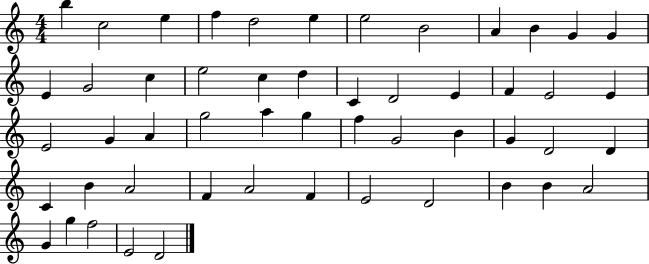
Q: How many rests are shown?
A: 0